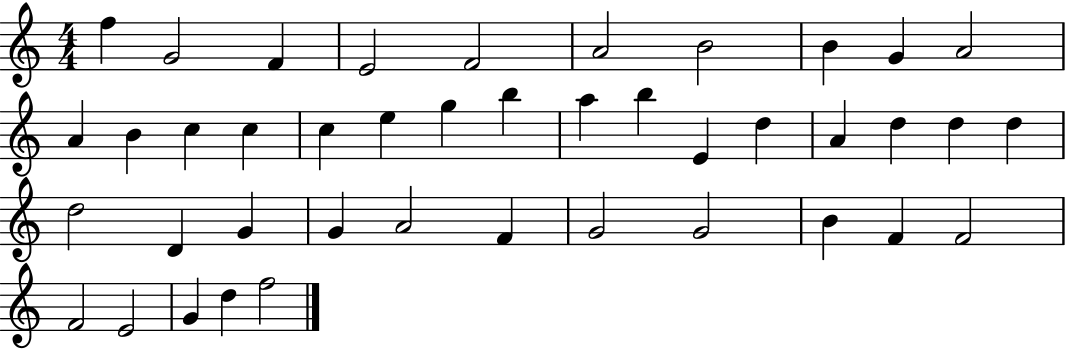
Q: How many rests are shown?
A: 0